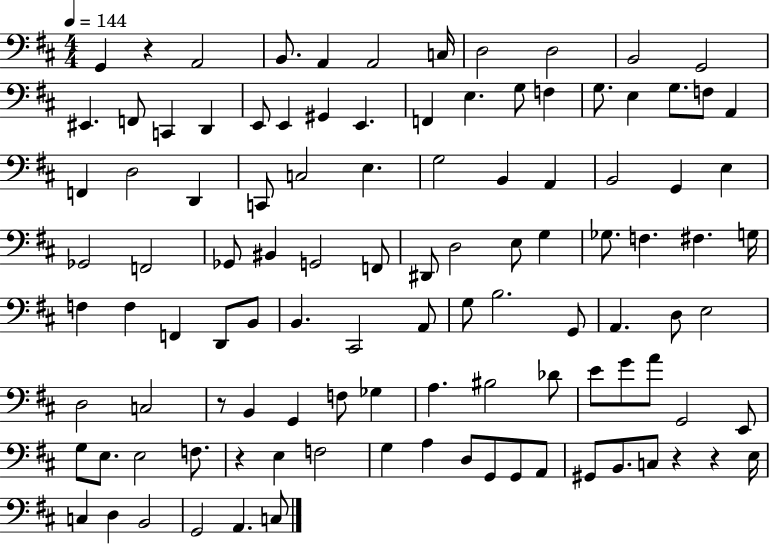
{
  \clef bass
  \numericTimeSignature
  \time 4/4
  \key d \major
  \tempo 4 = 144
  g,4 r4 a,2 | b,8. a,4 a,2 c16 | d2 d2 | b,2 g,2 | \break eis,4. f,8 c,4 d,4 | e,8 e,4 gis,4 e,4. | f,4 e4. g8 f4 | g8. e4 g8. f8 a,4 | \break f,4 d2 d,4 | c,8 c2 e4. | g2 b,4 a,4 | b,2 g,4 e4 | \break ges,2 f,2 | ges,8 bis,4 g,2 f,8 | dis,8 d2 e8 g4 | ges8. f4. fis4. g16 | \break f4 f4 f,4 d,8 b,8 | b,4. cis,2 a,8 | g8 b2. g,8 | a,4. d8 e2 | \break d2 c2 | r8 b,4 g,4 f8 ges4 | a4. bis2 des'8 | e'8 g'8 a'8 g,2 e,8 | \break g8 e8. e2 f8. | r4 e4 f2 | g4 a4 d8 g,8 g,8 a,8 | gis,8 b,8. c8 r4 r4 e16 | \break c4 d4 b,2 | g,2 a,4. c8 | \bar "|."
}